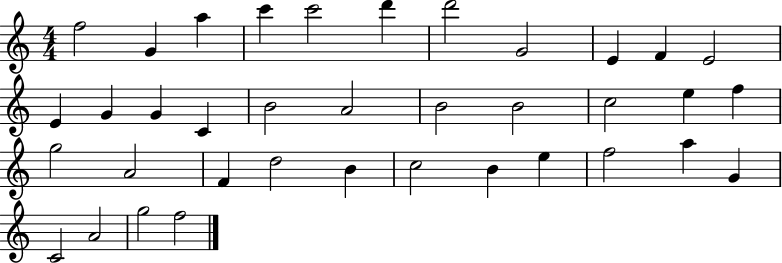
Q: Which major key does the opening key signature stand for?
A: C major